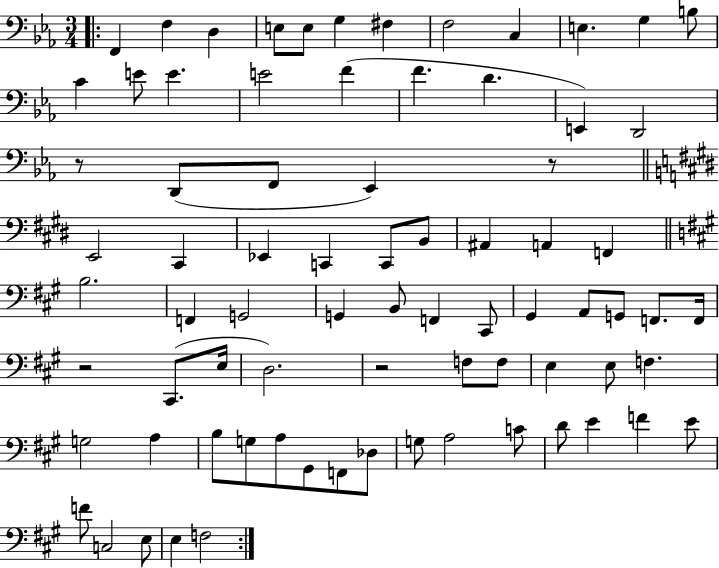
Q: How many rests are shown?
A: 4